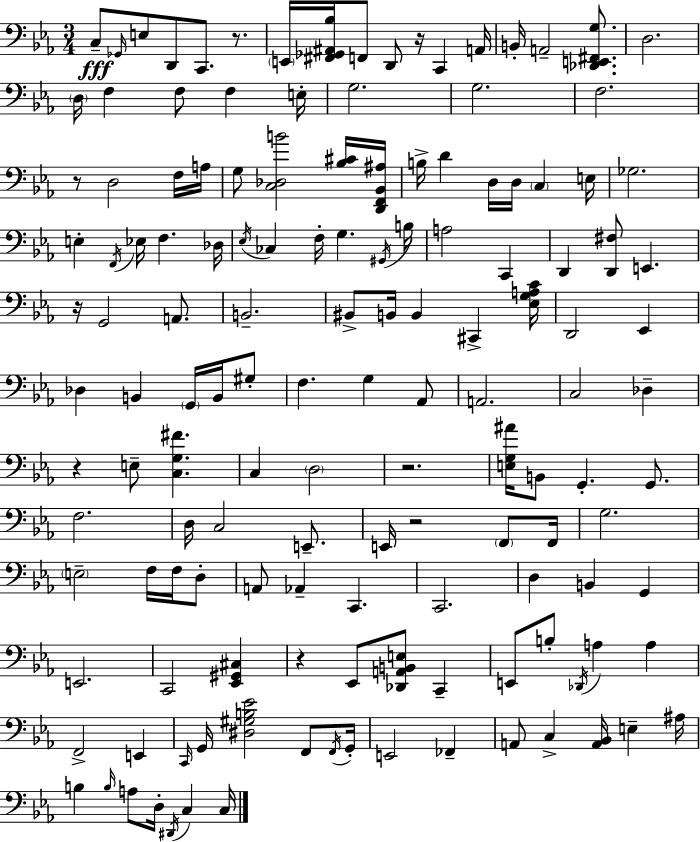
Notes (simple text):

C3/e {Gb2/s} E3/e D2/e C2/e. R/e. E2/s [F#2,Gb2,A#2,Bb3]/s F2/e D2/e R/s C2/q A2/s B2/s A2/h [Db2,E2,F#2,G3]/e. D3/h. D3/s F3/q F3/e F3/q E3/s G3/h. G3/h. F3/h. R/e D3/h F3/s A3/s G3/e [C3,Db3,B4]/h [Bb3,C#4]/s [D2,F2,Bb2,A#3]/s B3/s D4/q D3/s D3/s C3/q E3/s Gb3/h. E3/q {F2/s} Eb3/s F3/q. Db3/s {Eb3/s} Cb3/q F3/s G3/q. {G#2/s} B3/s A3/h C2/q D2/q [D2,F#3]/e E2/q. R/s G2/h A2/e. B2/h. B#2/e B2/s B2/q C#2/q [Eb3,G3,A3,C4]/s D2/h Eb2/q Db3/q B2/q G2/s B2/s G#3/e F3/q. G3/q Ab2/e A2/h. C3/h Db3/q R/q E3/e [C3,G3,F#4]/q. C3/q D3/h R/h. [E3,G3,A#4]/s B2/e G2/q. G2/e. F3/h. D3/s C3/h E2/e. E2/s R/h F2/e F2/s G3/h. E3/h F3/s F3/s D3/e A2/e Ab2/q C2/q. C2/h. D3/q B2/q G2/q E2/h. C2/h [Eb2,G#2,C#3]/q R/q Eb2/e [Db2,A2,B2,E3]/e C2/q E2/e B3/e {Db2/s} A3/q A3/q F2/h E2/q {C2/s} G2/s [D#3,G#3,B3,Eb4]/h F2/e {F2/s} G2/s E2/h Fb2/q A2/e C3/q [A2,Bb2]/s E3/q A#3/s B3/q {B3/s} A3/e D3/s {D#2/s} C3/q C3/s